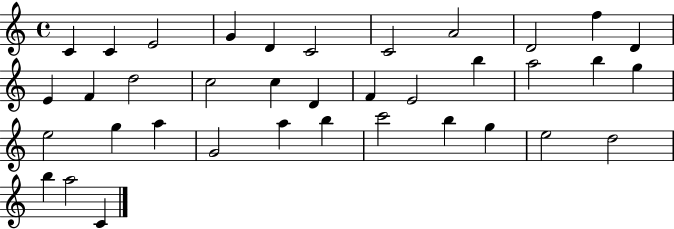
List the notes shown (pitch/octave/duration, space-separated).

C4/q C4/q E4/h G4/q D4/q C4/h C4/h A4/h D4/h F5/q D4/q E4/q F4/q D5/h C5/h C5/q D4/q F4/q E4/h B5/q A5/h B5/q G5/q E5/h G5/q A5/q G4/h A5/q B5/q C6/h B5/q G5/q E5/h D5/h B5/q A5/h C4/q